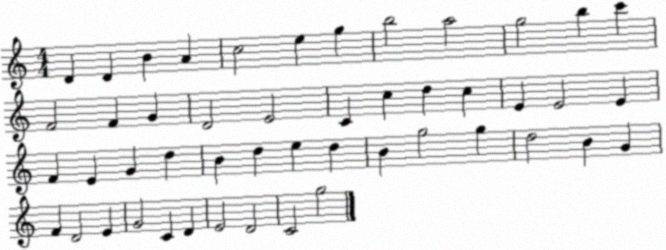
X:1
T:
M:4/4
L:1/8
K:C
D2 D2 B2 A2 | c4 e2 g2 | b4 a4 | g4 b2 c'2 |
F4 F2 G2 | D4 E4 | C2 c2 d2 c2 | E2 E4 E2 |
F2 E2 G2 d2 | B2 d2 e2 d2 | B2 g4 g2 | d4 B2 G2 |
F2 D4 E2 | G4 C2 D2 | E4 D4 | C4 g4 |]